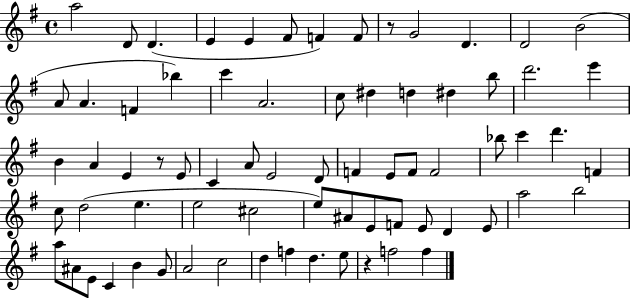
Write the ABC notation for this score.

X:1
T:
M:C
L:1/8
K:G
a4 D (D3 | E2 E2 F =F2) =F | z G4 D3 | D4 (B4 |
A A3 =F2 _b2) | c'2 A6 | c ^d2 =d2 ^d2 b | d'6 e'2 |
B2 A2 E2 z E | C2 A E4 D | =F2 E =F =F4 | _b c'2 d'3 =F2 |
c (d4 e3 | e4 ^c4 | e) ^A E =F E D2 E | a4 b4 |
a ^A E C2 B2 G | A4 c4 | d2 =f2 d3 e | z2 =f4 =f2 |]